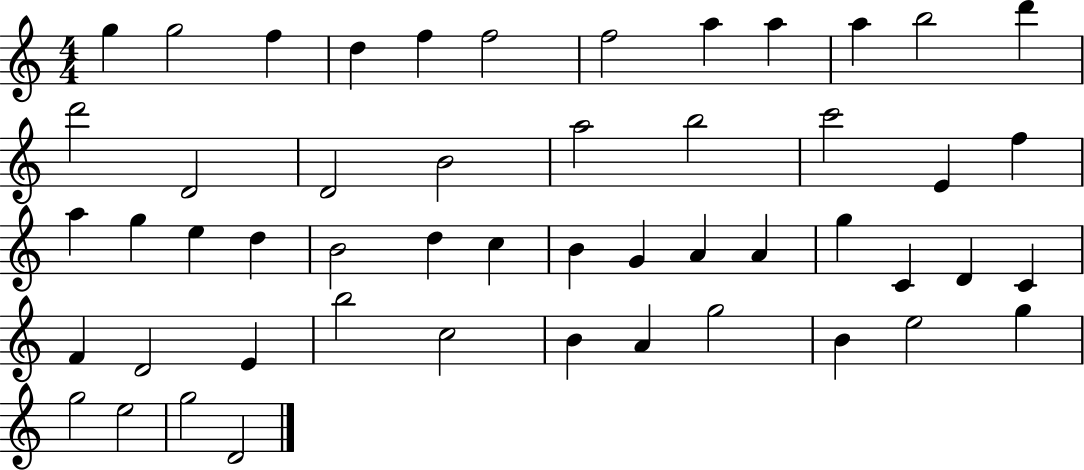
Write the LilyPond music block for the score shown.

{
  \clef treble
  \numericTimeSignature
  \time 4/4
  \key c \major
  g''4 g''2 f''4 | d''4 f''4 f''2 | f''2 a''4 a''4 | a''4 b''2 d'''4 | \break d'''2 d'2 | d'2 b'2 | a''2 b''2 | c'''2 e'4 f''4 | \break a''4 g''4 e''4 d''4 | b'2 d''4 c''4 | b'4 g'4 a'4 a'4 | g''4 c'4 d'4 c'4 | \break f'4 d'2 e'4 | b''2 c''2 | b'4 a'4 g''2 | b'4 e''2 g''4 | \break g''2 e''2 | g''2 d'2 | \bar "|."
}